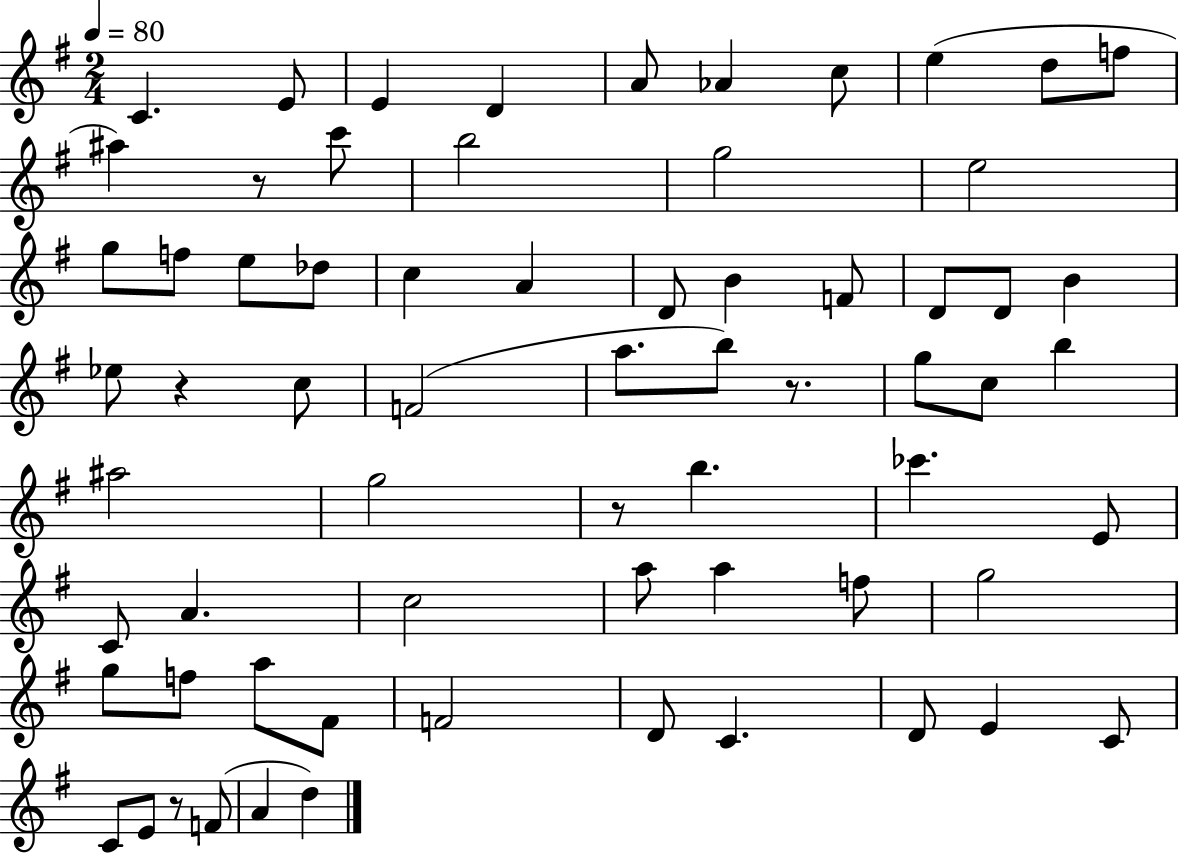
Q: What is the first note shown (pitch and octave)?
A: C4